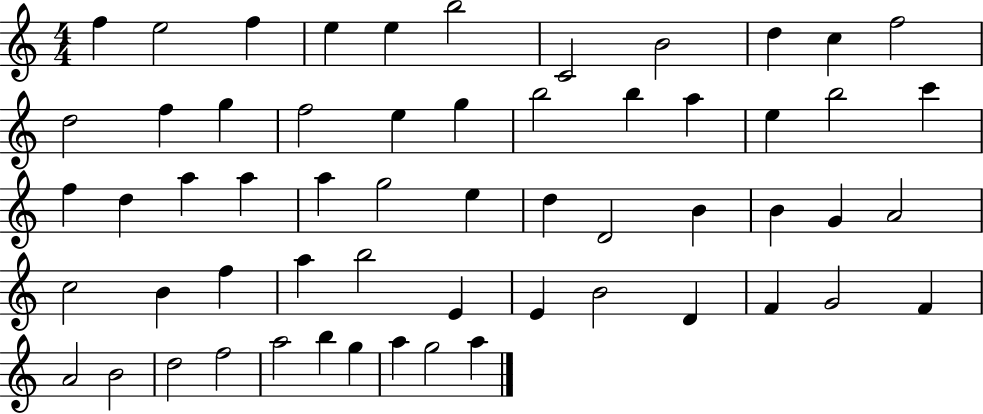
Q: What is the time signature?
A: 4/4